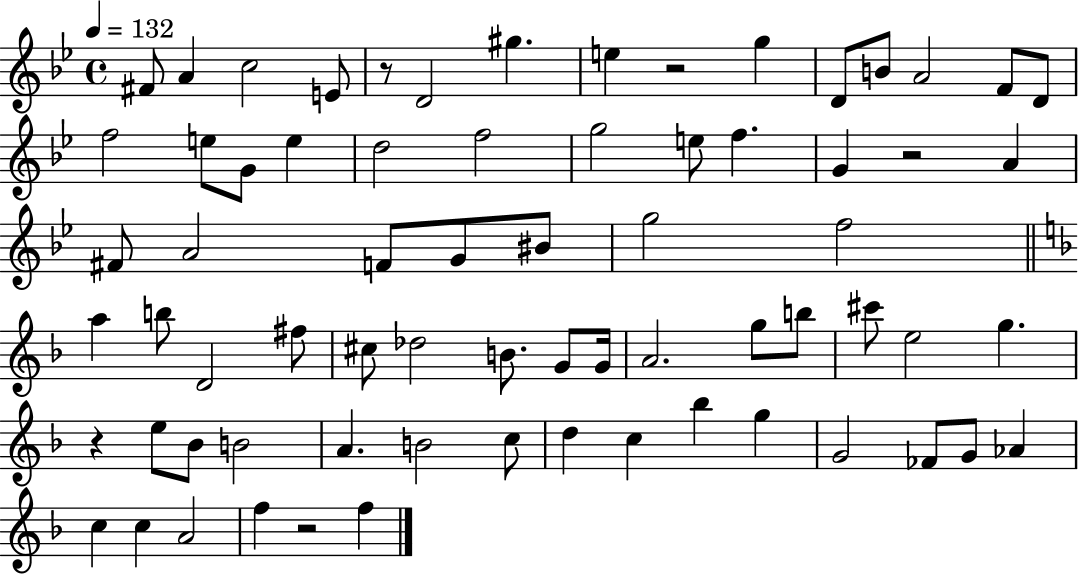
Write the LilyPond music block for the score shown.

{
  \clef treble
  \time 4/4
  \defaultTimeSignature
  \key bes \major
  \tempo 4 = 132
  fis'8 a'4 c''2 e'8 | r8 d'2 gis''4. | e''4 r2 g''4 | d'8 b'8 a'2 f'8 d'8 | \break f''2 e''8 g'8 e''4 | d''2 f''2 | g''2 e''8 f''4. | g'4 r2 a'4 | \break fis'8 a'2 f'8 g'8 bis'8 | g''2 f''2 | \bar "||" \break \key d \minor a''4 b''8 d'2 fis''8 | cis''8 des''2 b'8. g'8 g'16 | a'2. g''8 b''8 | cis'''8 e''2 g''4. | \break r4 e''8 bes'8 b'2 | a'4. b'2 c''8 | d''4 c''4 bes''4 g''4 | g'2 fes'8 g'8 aes'4 | \break c''4 c''4 a'2 | f''4 r2 f''4 | \bar "|."
}